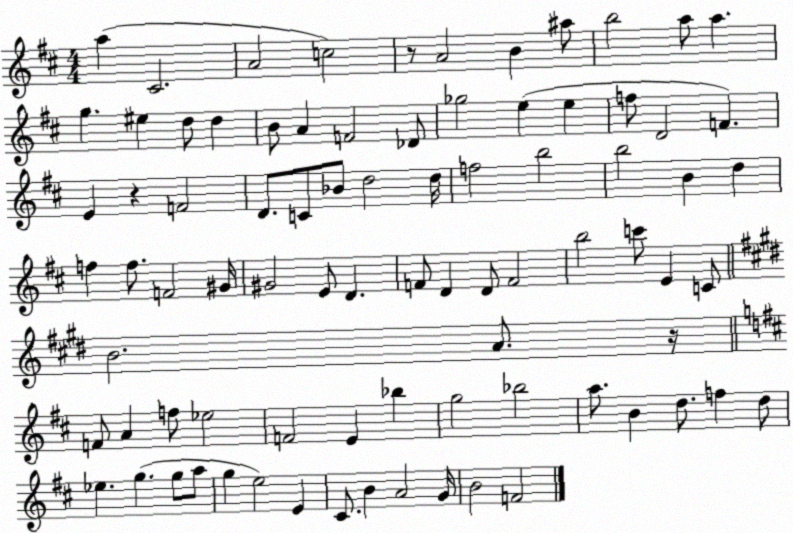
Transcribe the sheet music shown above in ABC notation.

X:1
T:
M:4/4
L:1/8
K:D
(a2 C6 | A4 =c4) | z A4 B2 ^a | b4 a a3 |
g3 ^e2 d d2 | B A2 =F4 _D | _g4 (e2 e2 | =f D4 =F3) |
E2 z2 =F4 | D3/2 =C _B d4 d/2 | =f4 b4 | b4 B2 d2 |
=f2 =f3/2 =F4 ^G/2 | ^G4 E D3 | =F D2 D =F4 | b4 =c' E2 =C ||
K:E
B6 A3/2 z/2 ||
K:Bm
=F A2 =f _e4 | =F4 E2 _b2 | g4 _b4 | a3/2 B2 d3/2 =f2 d |
_e3 (g3 g a | g2 e4) E2 | C3/2 B2 A4 G/2 | B4 =F4 |]